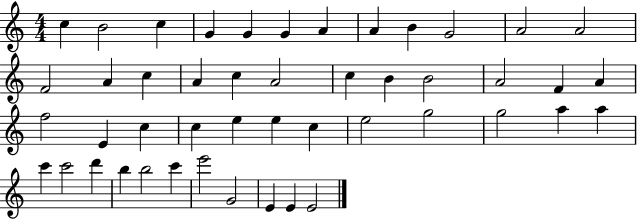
X:1
T:
M:4/4
L:1/8
K:C
c2 B4 c2 | G2 G2 G2 A2 | A2 B2 G4 | A4 A4 |
F4 A2 c2 | A2 c2 A4 | c2 B2 B4 | A4 F2 A2 |
f4 E2 c2 | c2 e2 e2 c2 | e4 g4 | g4 a2 a2 |
c'2 c'4 d'2 | b2 b4 c'2 | e'4 G4 | E2 E2 E4 |]